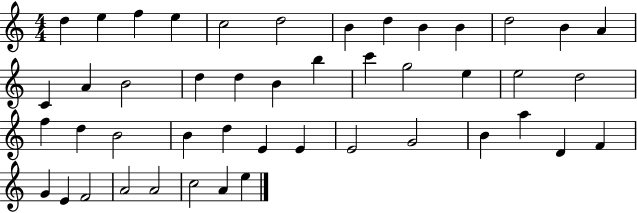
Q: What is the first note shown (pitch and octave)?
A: D5